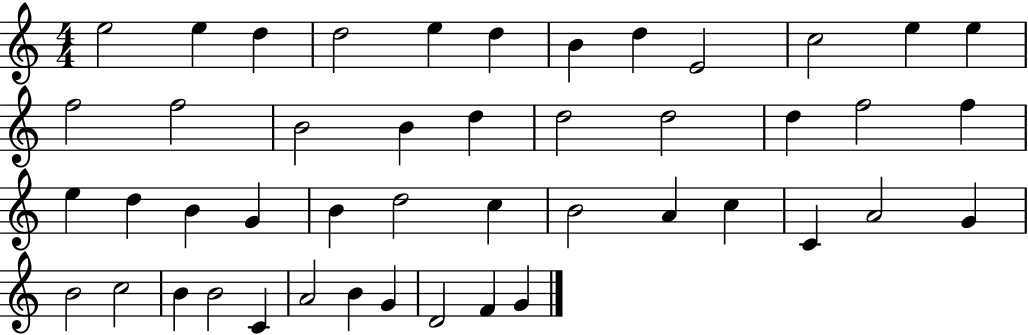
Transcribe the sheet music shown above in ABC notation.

X:1
T:
M:4/4
L:1/8
K:C
e4 e2 d2 | d4 e2 d2 | B2 d2 E4 | c4 e2 e2 |
f4 f4 | B4 B2 d2 | d4 d4 | d2 f4 f2 |
e2 d2 B2 G2 | B2 d4 c2 | B4 A2 c2 | C2 A4 G2 |
B4 c4 | B2 B4 C2 | A4 B2 G2 | D4 F2 G2 |]